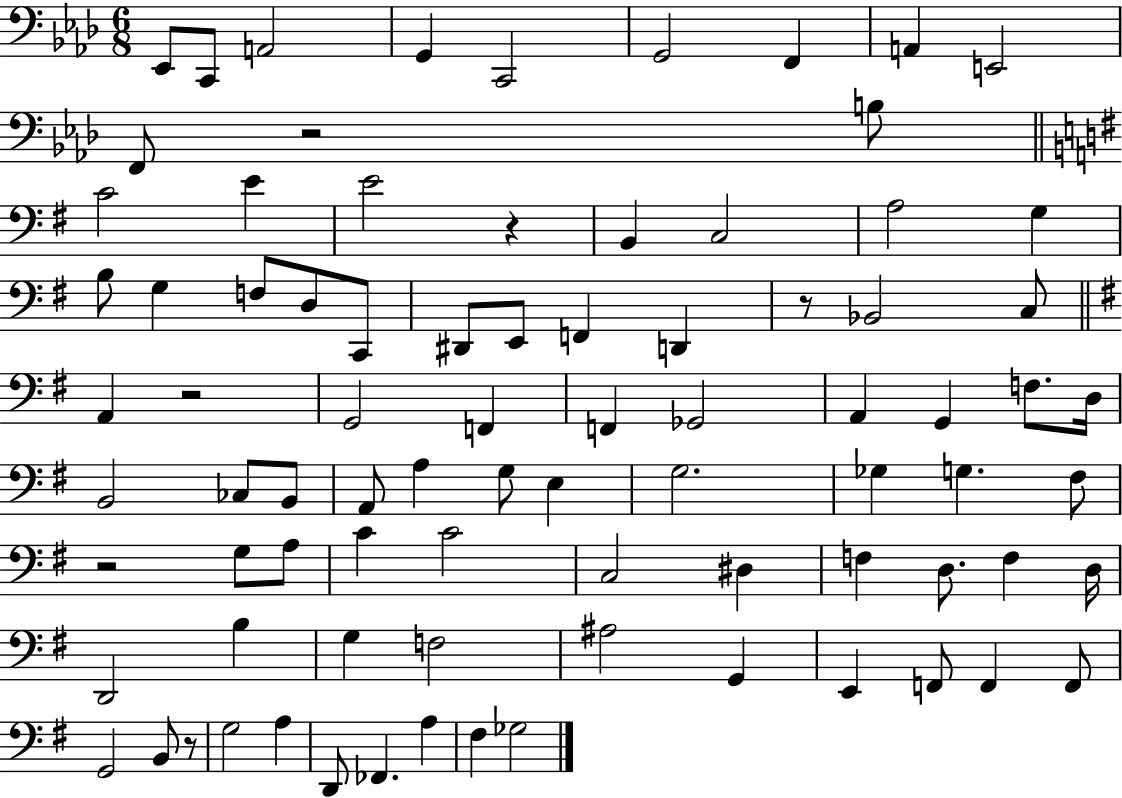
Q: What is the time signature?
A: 6/8